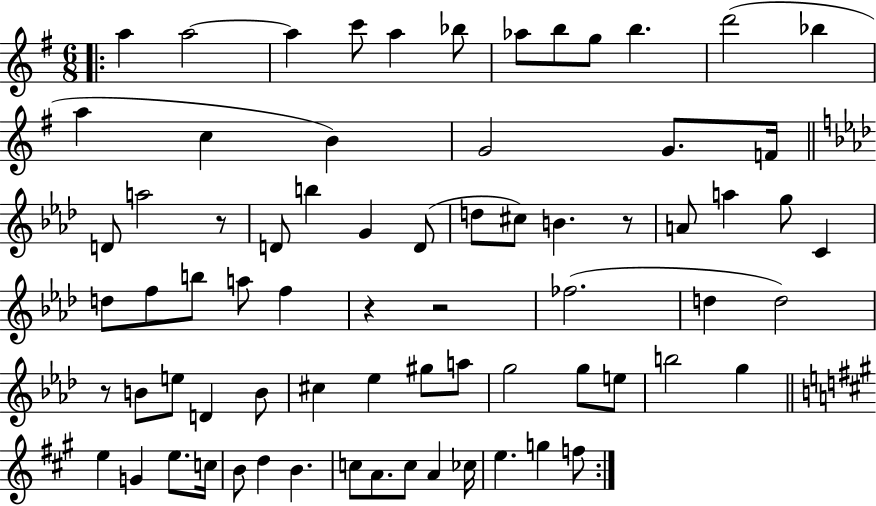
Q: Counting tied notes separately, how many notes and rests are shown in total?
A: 72